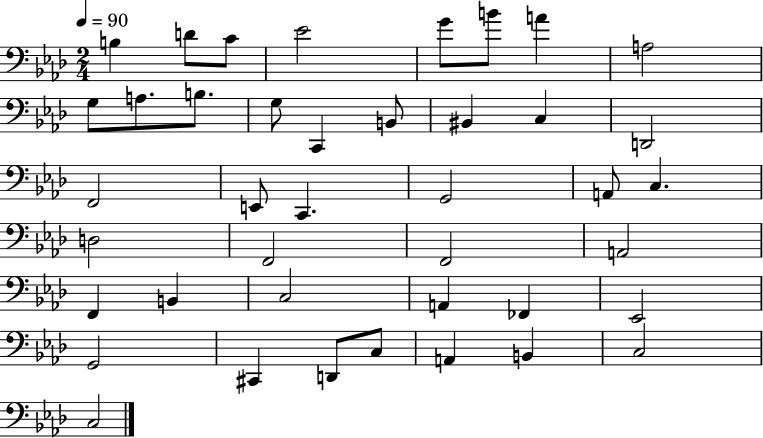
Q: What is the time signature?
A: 2/4